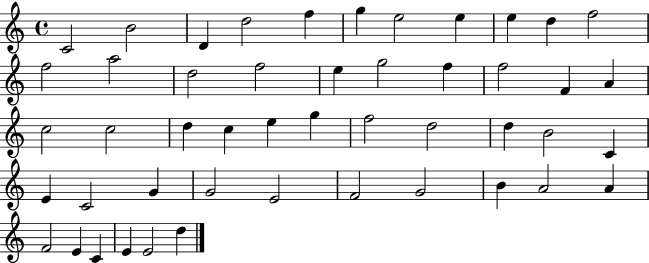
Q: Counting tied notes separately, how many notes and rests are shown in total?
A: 48